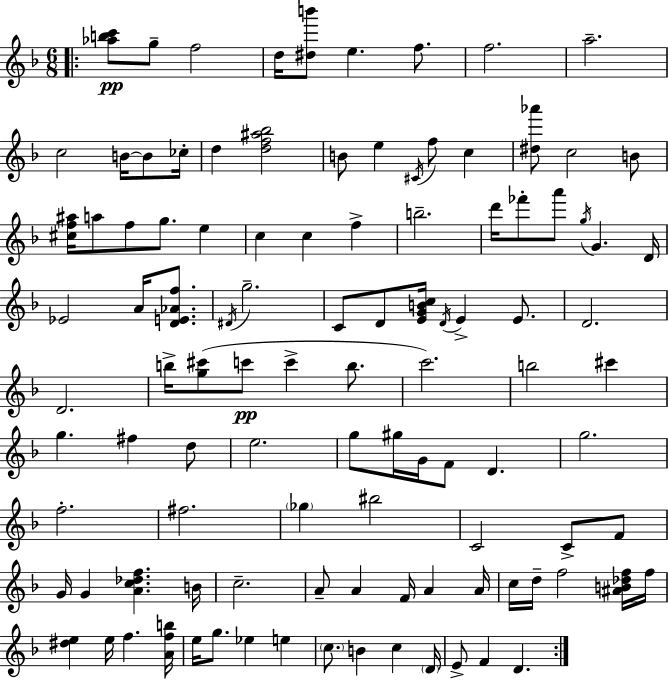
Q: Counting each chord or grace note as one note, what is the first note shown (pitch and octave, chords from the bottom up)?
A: [Ab5,B5,C6]